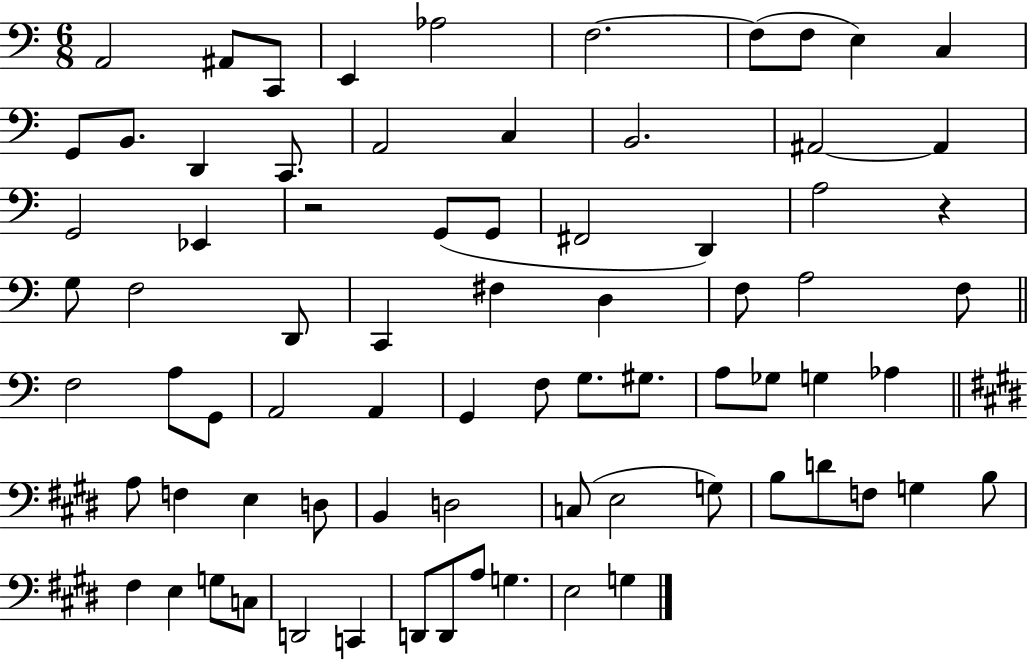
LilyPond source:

{
  \clef bass
  \numericTimeSignature
  \time 6/8
  \key c \major
  a,2 ais,8 c,8 | e,4 aes2 | f2.~ | f8( f8 e4) c4 | \break g,8 b,8. d,4 c,8. | a,2 c4 | b,2. | ais,2~ ais,4 | \break g,2 ees,4 | r2 g,8( g,8 | fis,2 d,4) | a2 r4 | \break g8 f2 d,8 | c,4 fis4 d4 | f8 a2 f8 | \bar "||" \break \key a \minor f2 a8 g,8 | a,2 a,4 | g,4 f8 g8. gis8. | a8 ges8 g4 aes4 | \break \bar "||" \break \key e \major a8 f4 e4 d8 | b,4 d2 | c8( e2 g8) | b8 d'8 f8 g4 b8 | \break fis4 e4 g8 c8 | d,2 c,4 | d,8 d,8 a8 g4. | e2 g4 | \break \bar "|."
}